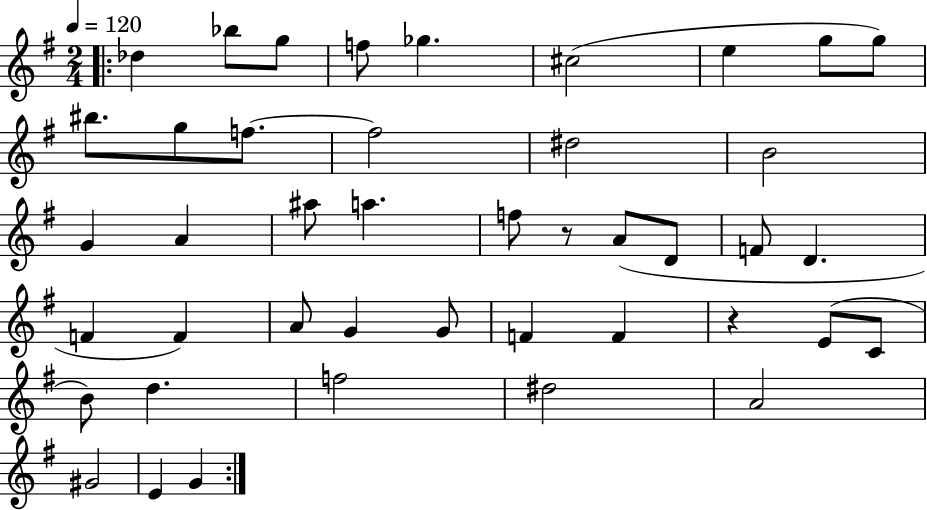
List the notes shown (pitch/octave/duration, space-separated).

Db5/q Bb5/e G5/e F5/e Gb5/q. C#5/h E5/q G5/e G5/e B#5/e. G5/e F5/e. F5/h D#5/h B4/h G4/q A4/q A#5/e A5/q. F5/e R/e A4/e D4/e F4/e D4/q. F4/q F4/q A4/e G4/q G4/e F4/q F4/q R/q E4/e C4/e B4/e D5/q. F5/h D#5/h A4/h G#4/h E4/q G4/q